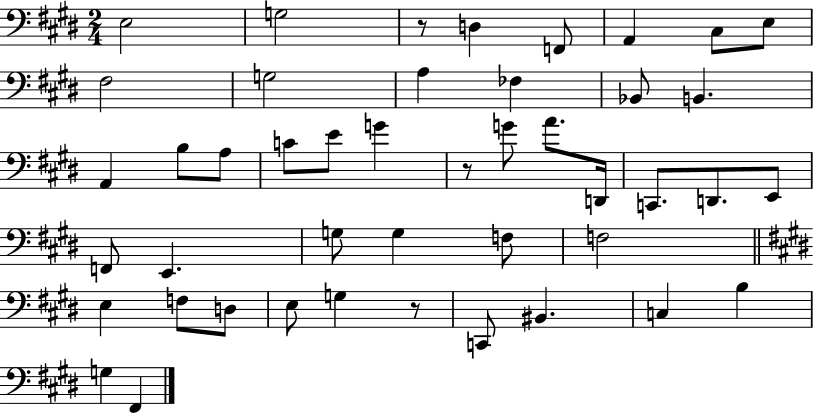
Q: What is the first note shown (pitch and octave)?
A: E3